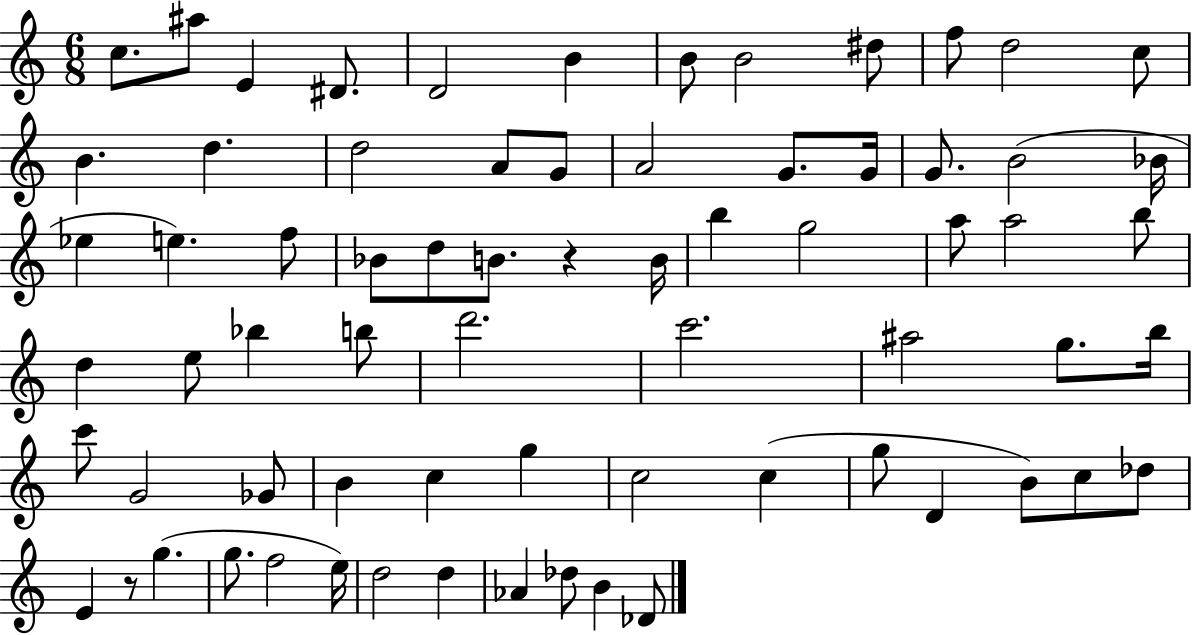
X:1
T:
M:6/8
L:1/8
K:C
c3/2 ^a E2 ^D3/2 | D4 B2 | B B4 ^d | f d4 c |
B3 d3 | d4 A G | A4 G3/2 G/2 | G3/2 (B4 _B/2 |
_e2 =e3) f | _B d =B3/2 z2 =B/2 | b2 g4 | a a4 b |
d2 e _b2 =b | d'6 | c'6 | ^a4 g3/2 b/2 |
c' G4 _G | B2 c2 g2 | c4 (c2 | g D2 B) c _d |
E2 z (g3 | g3/2 f4 e/2) | d4 d2 | _A2 _d B2 _D |]